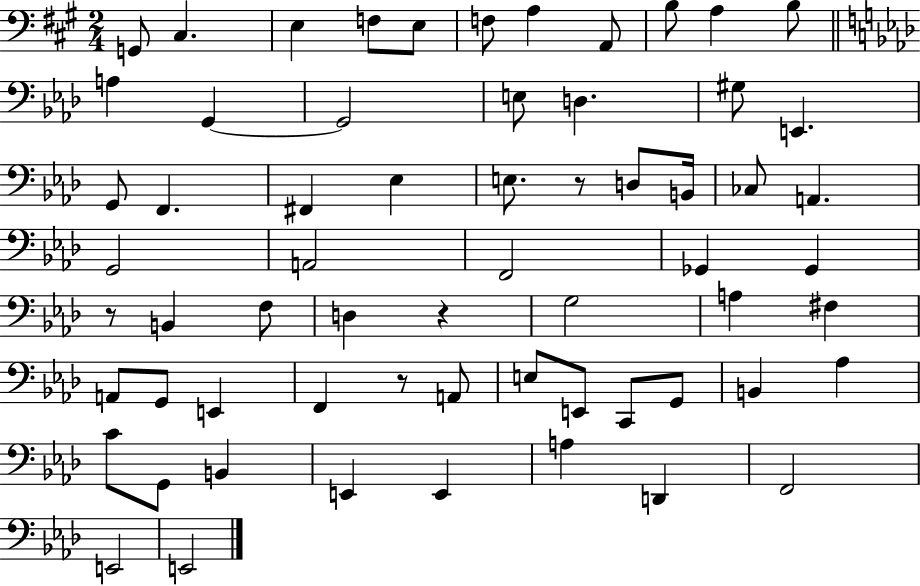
{
  \clef bass
  \numericTimeSignature
  \time 2/4
  \key a \major
  g,8 cis4. | e4 f8 e8 | f8 a4 a,8 | b8 a4 b8 | \break \bar "||" \break \key aes \major a4 g,4~ | g,2 | e8 d4. | gis8 e,4. | \break g,8 f,4. | fis,4 ees4 | e8. r8 d8 b,16 | ces8 a,4. | \break g,2 | a,2 | f,2 | ges,4 ges,4 | \break r8 b,4 f8 | d4 r4 | g2 | a4 fis4 | \break a,8 g,8 e,4 | f,4 r8 a,8 | e8 e,8 c,8 g,8 | b,4 aes4 | \break c'8 g,8 b,4 | e,4 e,4 | a4 d,4 | f,2 | \break e,2 | e,2 | \bar "|."
}